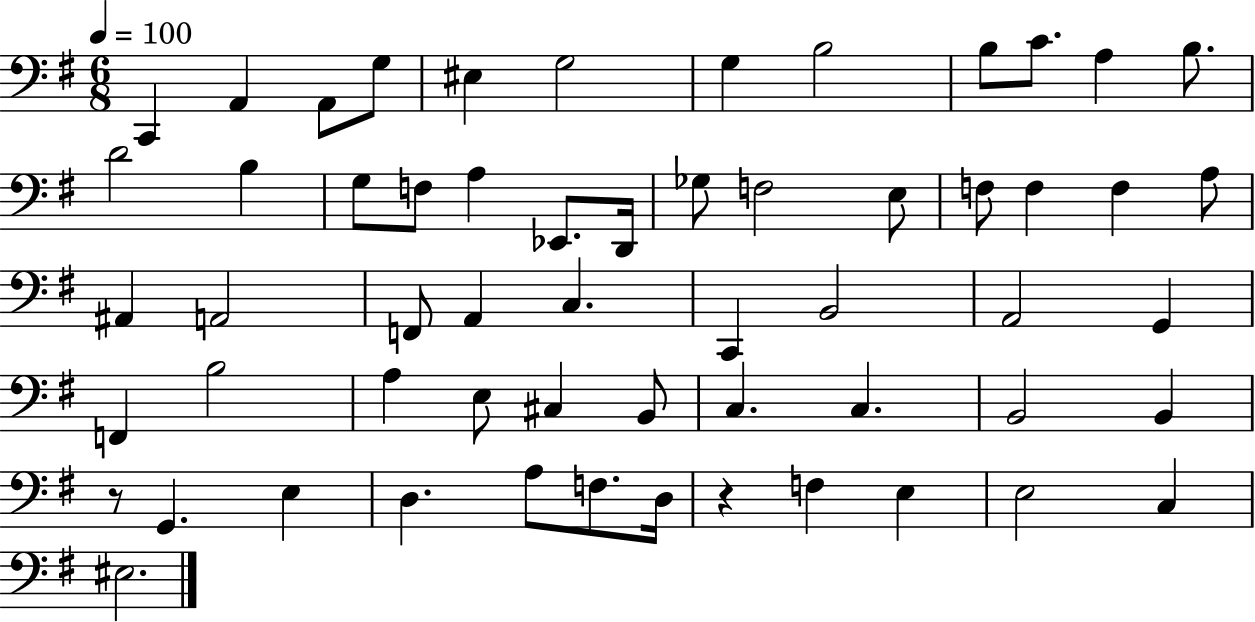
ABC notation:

X:1
T:
M:6/8
L:1/8
Q:1/4=100
K:G clef=bass
C,,2 A,,2 A,, G, | ^E,2 G,4 | G,2 B,4 | B, C3/2 A,2 B,3/2 |
D4 B,2 | G, =F, A,2 _E,,3/2 D,,/2 | _G, =F,4 E, | =F, =F,2 =F,2 A, |
^A,,2 =A,,4 | =F,, A,,2 C,3 | C,,2 B,,4 | A,,4 G,,2 |
=F,,2 B,4 | A,2 E, ^C,2 B,, | C,3 C,3 | B,,4 B,,2 |
z G,,3 E,2 | D,3 A, =F,3/2 D,/2 | z2 =F,2 E,2 | E,4 C,2 |
^E,6 |]